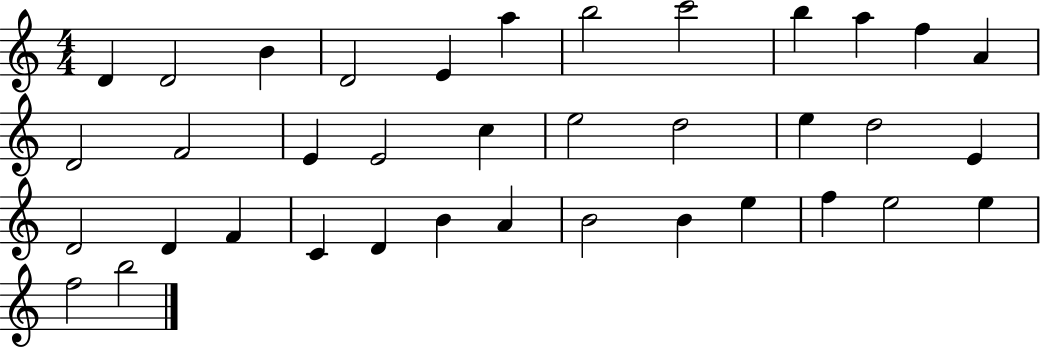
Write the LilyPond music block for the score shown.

{
  \clef treble
  \numericTimeSignature
  \time 4/4
  \key c \major
  d'4 d'2 b'4 | d'2 e'4 a''4 | b''2 c'''2 | b''4 a''4 f''4 a'4 | \break d'2 f'2 | e'4 e'2 c''4 | e''2 d''2 | e''4 d''2 e'4 | \break d'2 d'4 f'4 | c'4 d'4 b'4 a'4 | b'2 b'4 e''4 | f''4 e''2 e''4 | \break f''2 b''2 | \bar "|."
}